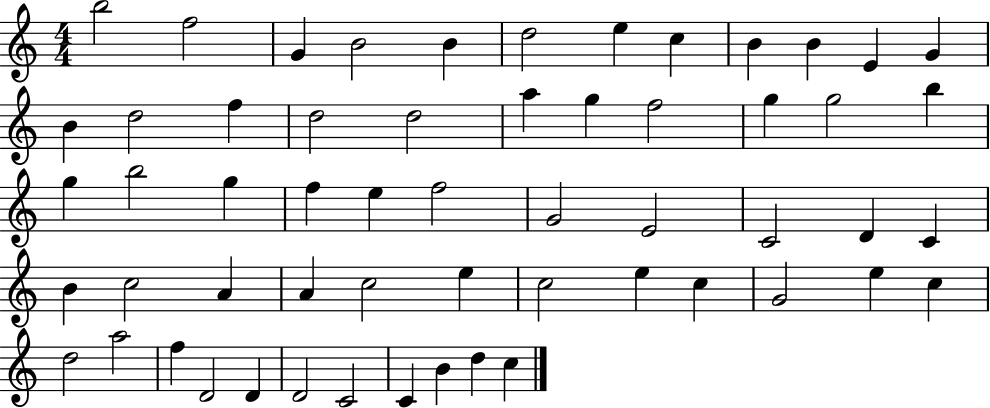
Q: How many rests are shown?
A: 0